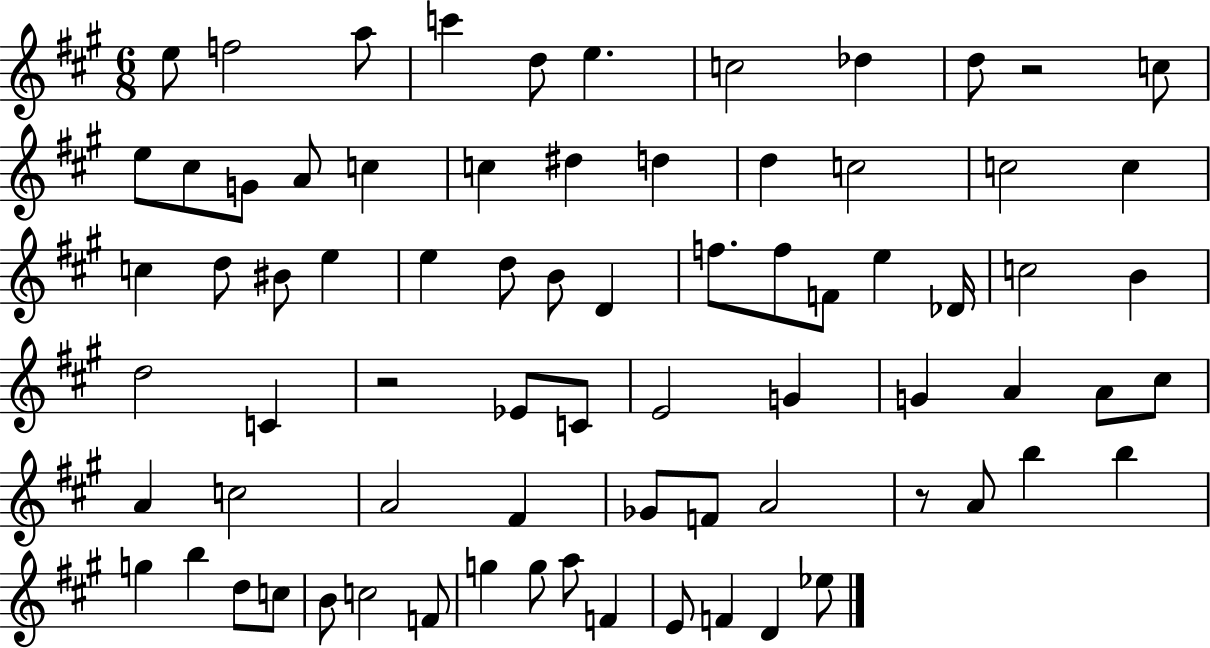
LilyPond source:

{
  \clef treble
  \numericTimeSignature
  \time 6/8
  \key a \major
  e''8 f''2 a''8 | c'''4 d''8 e''4. | c''2 des''4 | d''8 r2 c''8 | \break e''8 cis''8 g'8 a'8 c''4 | c''4 dis''4 d''4 | d''4 c''2 | c''2 c''4 | \break c''4 d''8 bis'8 e''4 | e''4 d''8 b'8 d'4 | f''8. f''8 f'8 e''4 des'16 | c''2 b'4 | \break d''2 c'4 | r2 ees'8 c'8 | e'2 g'4 | g'4 a'4 a'8 cis''8 | \break a'4 c''2 | a'2 fis'4 | ges'8 f'8 a'2 | r8 a'8 b''4 b''4 | \break g''4 b''4 d''8 c''8 | b'8 c''2 f'8 | g''4 g''8 a''8 f'4 | e'8 f'4 d'4 ees''8 | \break \bar "|."
}